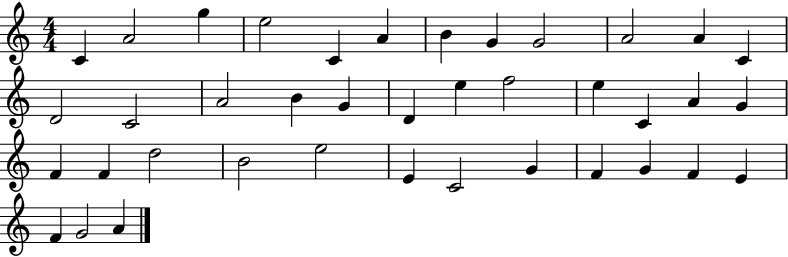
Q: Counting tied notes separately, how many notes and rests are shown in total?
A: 39